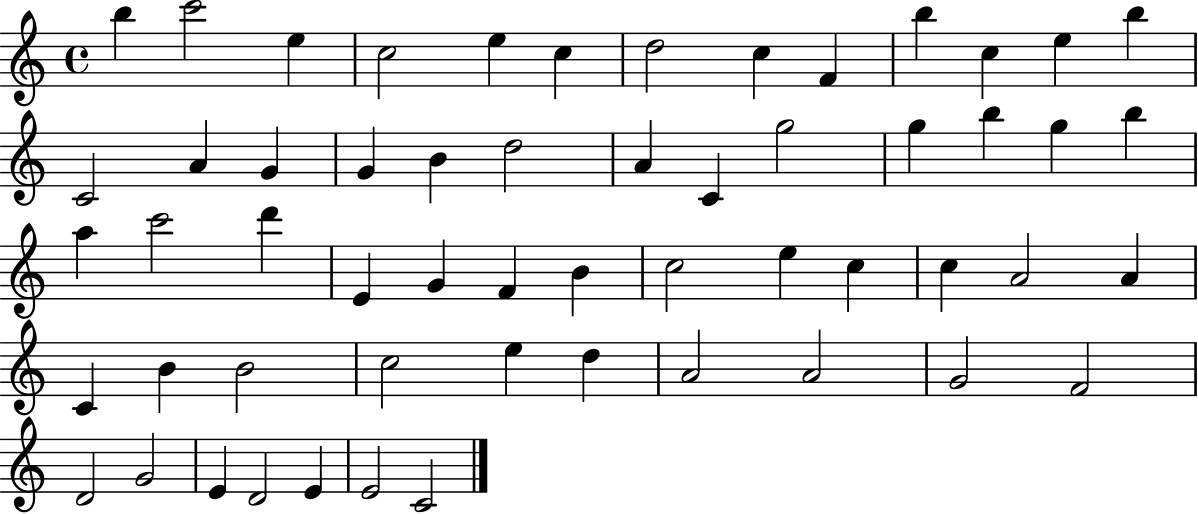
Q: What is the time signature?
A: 4/4